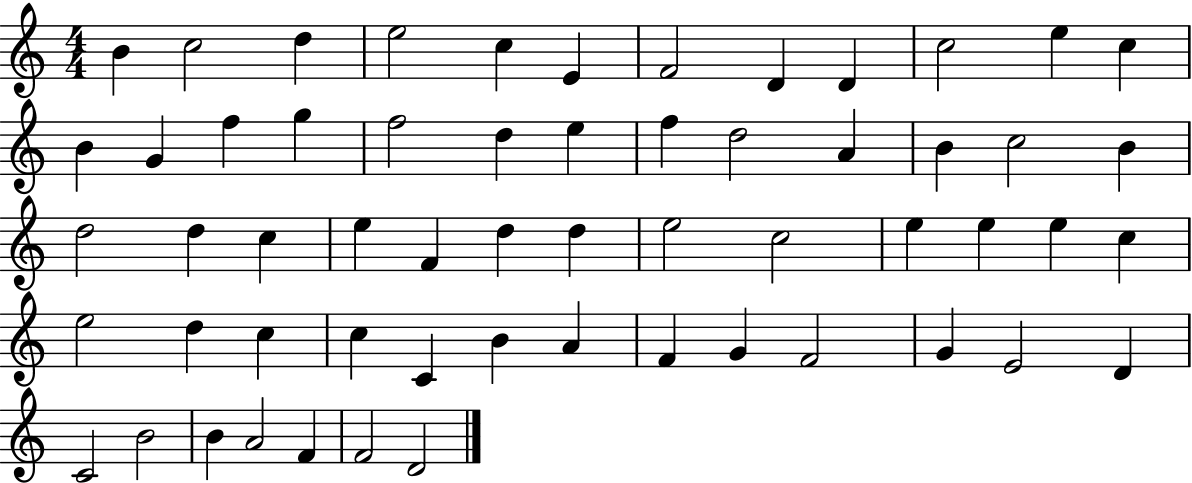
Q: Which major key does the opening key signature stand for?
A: C major